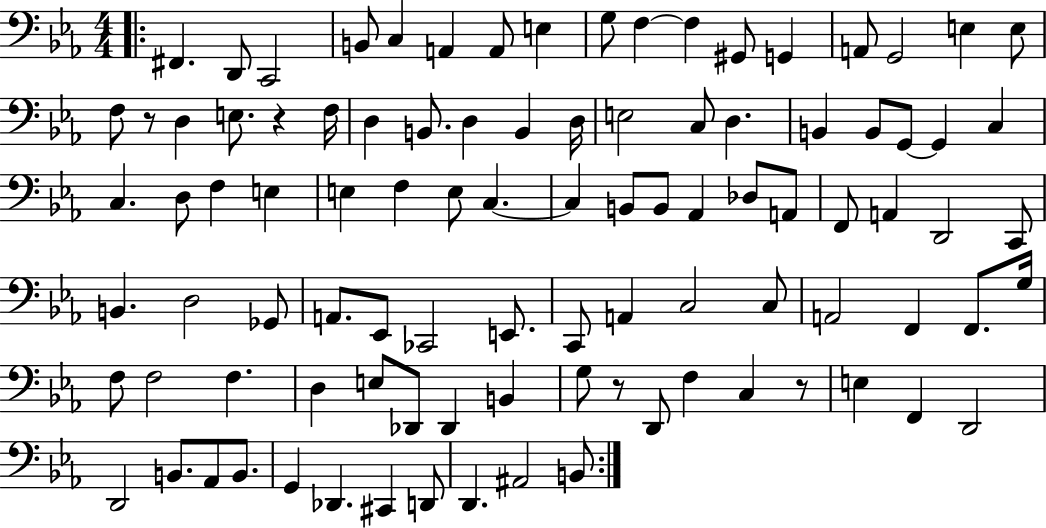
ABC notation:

X:1
T:
M:4/4
L:1/8
K:Eb clef=bass
|: ^F,,3 D,, C,,4 | =B,, C,2 =A,,2 =A,, =E,2 | G, F,2- F,2 ^G,, =G,,2 | =A,, G,,4 =E,2 =E, |
F, z D,2 =E,3/2 z2 F,/2 | D,2 =B,,3/2 D,2 =B,,2 D,/2 | =E,4 C, D,3 | =B,,2 =B,, G,,- G,,2 C,2 |
C,3 D, F,2 =E,2 | =E,2 F,2 =E, C,3- | C,2 =B,, =B,, A,,2 _D, =A,, | F,, =A,,2 D,,4 C,, |
=B,,3 D,4 _G,, | =A,,3/2 E,, _C,,4 =E,,3/2 | C,, =A,,2 C,4 C, | =A,,4 F,,2 F,,3/2 G,/2 |
F, F,4 F,3 | D,2 =E, _D,, _D,,2 =B,,2 | G, z D,, F,2 C,2 z | =E,2 F,,2 D,,4 |
D,,4 =B,,3/2 A,, =B,,3/2 | G,,2 _D,,3 ^C,,2 =D,, | D,,3 ^A,,4 =B,, :|